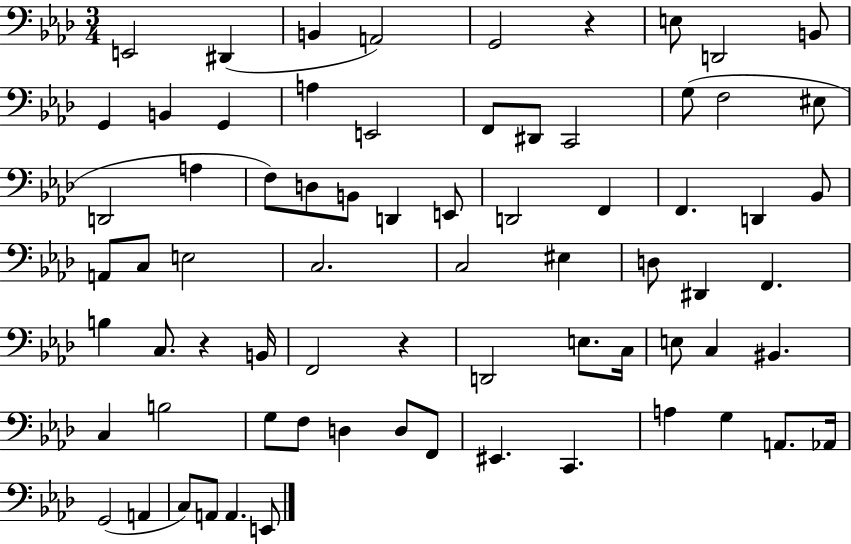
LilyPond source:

{
  \clef bass
  \numericTimeSignature
  \time 3/4
  \key aes \major
  e,2 dis,4( | b,4 a,2) | g,2 r4 | e8 d,2 b,8 | \break g,4 b,4 g,4 | a4 e,2 | f,8 dis,8 c,2 | g8( f2 eis8 | \break d,2 a4 | f8) d8 b,8 d,4 e,8 | d,2 f,4 | f,4. d,4 bes,8 | \break a,8 c8 e2 | c2. | c2 eis4 | d8 dis,4 f,4. | \break b4 c8. r4 b,16 | f,2 r4 | d,2 e8. c16 | e8 c4 bis,4. | \break c4 b2 | g8 f8 d4 d8 f,8 | eis,4. c,4. | a4 g4 a,8. aes,16 | \break g,2( a,4 | c8) a,8 a,4. e,8 | \bar "|."
}